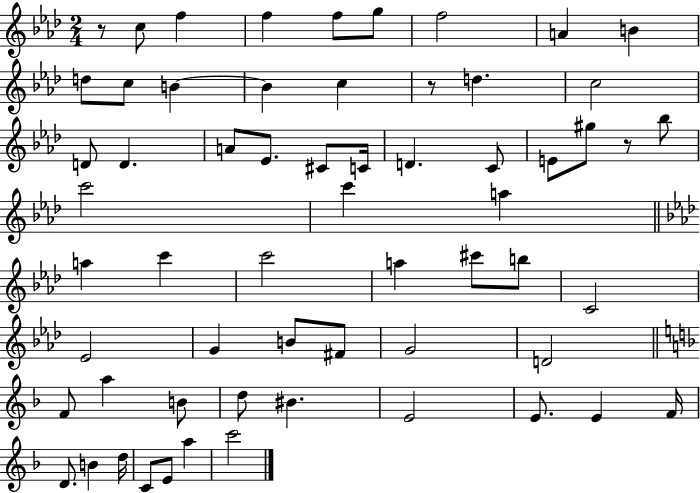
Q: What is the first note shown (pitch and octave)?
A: C5